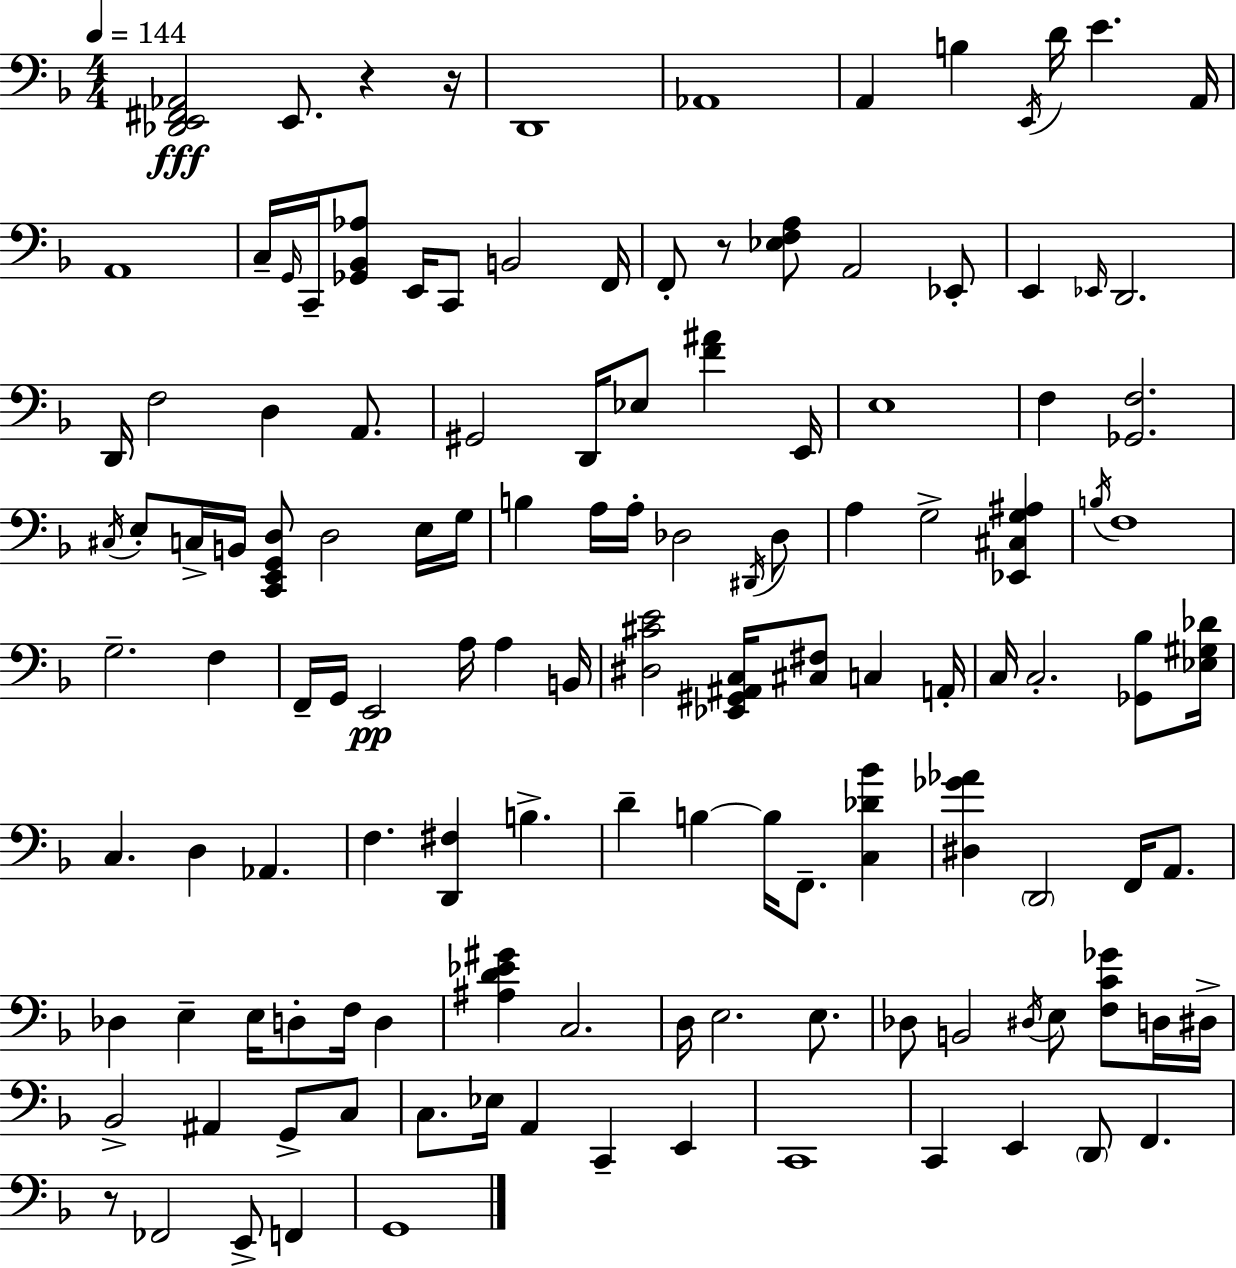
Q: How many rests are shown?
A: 4